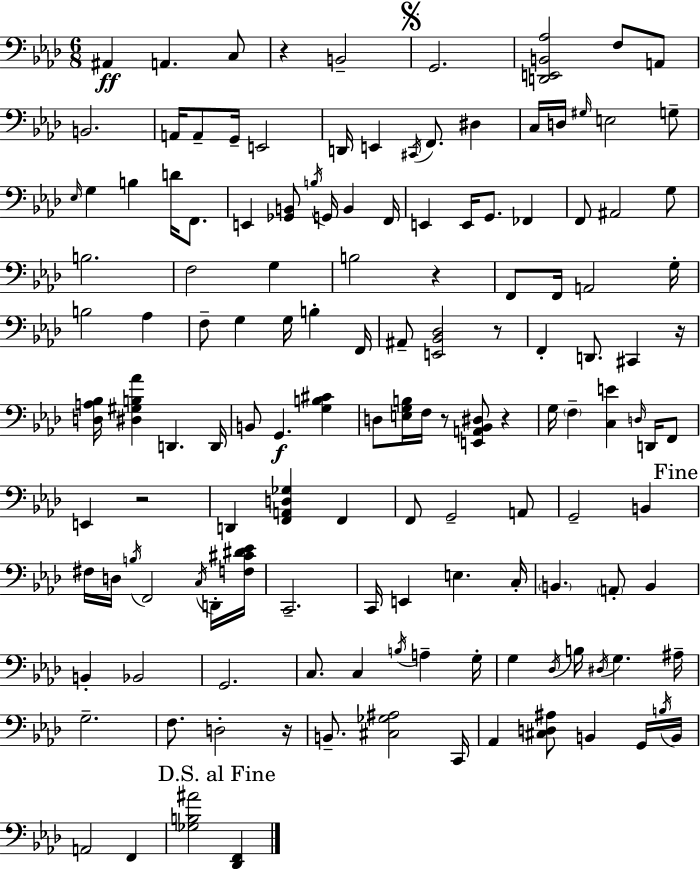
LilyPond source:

{
  \clef bass
  \numericTimeSignature
  \time 6/8
  \key f \minor
  ais,4\ff a,4. c8 | r4 b,2-- | \mark \markup { \musicglyph "scripts.segno" } g,2. | <d, e, b, aes>2 f8 a,8 | \break b,2. | a,16 a,8-- g,16-- e,2 | d,16 e,4 \acciaccatura { cis,16 } f,8. dis4 | c16 d16 \grace { gis16 } e2 g8-- | \break \grace { ees16 } g4 b4 d'16 f,8. | e,4 <ges, b,>8 \acciaccatura { b16 } g,16 b,4 f,16 | e,4 e,16 g,8. fes,4 | f,8 ais,2 g8 | \break b2. | f2 g4 | b2 r4 | f,8 f,16 a,2 g16-. | \break b2 aes4 | f8-- g4 g16 b4-. f,16 | ais,8-- <e, bes, des>2 r8 | f,4-. d,8. cis,4 r16 | \break <d a bes>16 <dis gis b aes'>4 d,4. d,16 | b,8 g,4.\f <g b cis'>4 | d8 <e g b>16 f16 r8 <e, a, bes, dis>8 r4 | g16 \parenthesize f4-- <c e'>4 \grace { d16 } d,16 f,8 | \break e,4 r2 | d,4 <f, a, d ges>4 f,4 | f,8 g,2-- a,8 | g,2-- b,4 | \break \once \override Score.RehearsalMark.break-visibility = #begin-of-line-invisible \once \override Score.RehearsalMark.self-alignment-X = #RIGHT \mark "Fine" fis16 d16 \acciaccatura { b16 } f,2 \acciaccatura { c16 } d,16-. <f cis' dis' ees'>16 | c,2.-- | c,16 e,4 e4. c16-. | \parenthesize b,4. \parenthesize a,8-. b,4 | \break b,4-. bes,2 | g,2. | c8. c4 \acciaccatura { b16 } a4-- g16-. | g4 \acciaccatura { des16 } b16 \acciaccatura { dis16 } g4. ais16-- | \break g2.-- | f8. d2-. r16 | b,8.-- <cis ges ais>2 c,16 | aes,4 <cis d ais>8 b,4 g,16 \acciaccatura { b16 } b,16 | \break a,2 f,4 | <ges b ais'>2 <des, f,>4 | \once \override Score.RehearsalMark.break-visibility = #begin-of-line-invisible \once \override Score.RehearsalMark.self-alignment-X = #RIGHT \mark "D.S. al Fine" \bar "|."
}